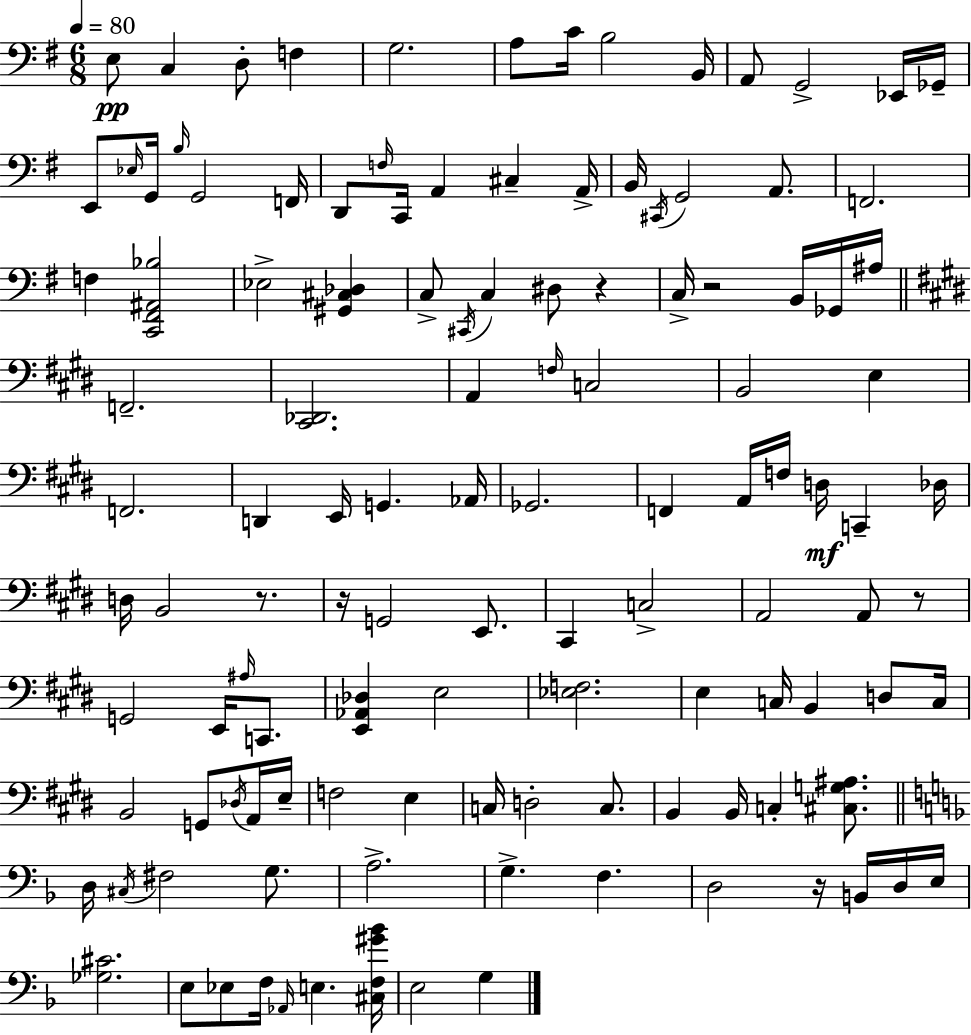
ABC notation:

X:1
T:
M:6/8
L:1/8
Q:1/4=80
K:G clef=bass
!pp!E, C,2 .D, =F,2 | G,6 | A, C/2 B,4 B,,/2 | A,, !accent!G,,4 _E,,/2 !tenuto!_G,,/2 |
E,, {_E,/2} G,,/2 {B,/2} G,,4 =F,,/2 | D,, {=F,/2} C,,/2 A,,2 !tenuto!^C,2 !accent!A,,/2 | B,,/2 {/^C,,/2} G,,4 A,,3/2 | =F,,6 |
=F,2 [C,,^F,,^A,,_B,]4 | !accent!_E,4 [^G,,^C,_D,]2 | !accent!C, {/^C,,/2} =C,2 ^D, z2 | !accent!C,/2 z4 B,,/2 _G,,/2 ^A,/2 ||
K:E clef=bass
!tenuto!=F,,6 | [C,,_D,,]6 | A,,2 {=F,/2} =C,4 | B,,4 E,2 |
=F,,6 | =D,,2 E,,/2 =G,,3 _A,,/2 | _G,,6 | =F,,2 A,,/2 =F,/2 !mf!=D,/2 !tenuto!=C,,2 _D,/2 |
=D,/2 B,,4 z3/2 | z/2 =G,,4 E,,3/2 | C,,2 !accent!=C,4 | A,,4 A,, z |
=G,,4 E,,/2 {^A,/2} =C,,3/2 | [E,,_A,,_D,]2 E,4 | [_E,=F,]6 | E,2 =C,/2 B,,2 =D, =C,/2 |
B,,4 =G,, {/_D,/2} A,,/2 !tenuto!E,/2 | =F,4 E,2 | =C,/2 .=D,4 =C,3/2 | B,,2 B,,/2 .=C,2 [^C,=G,^A,]3/2 ||
K:F clef=bass
D,/2 {/^C,/2} ^F,4 G,3/2 | !accent!A,6 | !accent!G,3 F,3 | D,4 z/2 =B,,/2 D,/2 E,/2 |
[_G,^C]6 | E, _E, F,/2 {_A,,/2} =E,3 [^C,F,^GB]/2 | E,4 G,2 |]